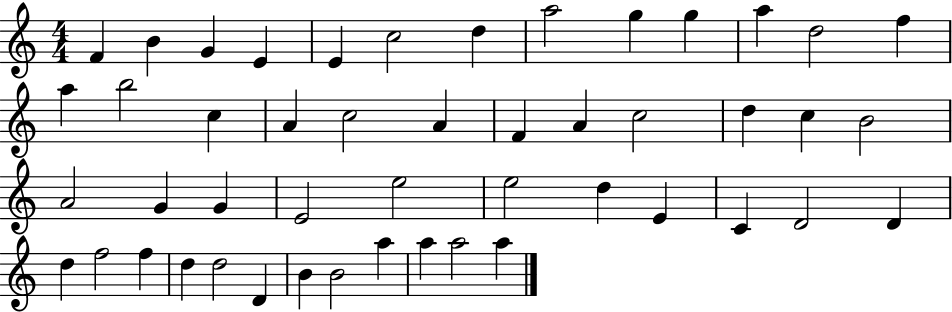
{
  \clef treble
  \numericTimeSignature
  \time 4/4
  \key c \major
  f'4 b'4 g'4 e'4 | e'4 c''2 d''4 | a''2 g''4 g''4 | a''4 d''2 f''4 | \break a''4 b''2 c''4 | a'4 c''2 a'4 | f'4 a'4 c''2 | d''4 c''4 b'2 | \break a'2 g'4 g'4 | e'2 e''2 | e''2 d''4 e'4 | c'4 d'2 d'4 | \break d''4 f''2 f''4 | d''4 d''2 d'4 | b'4 b'2 a''4 | a''4 a''2 a''4 | \break \bar "|."
}